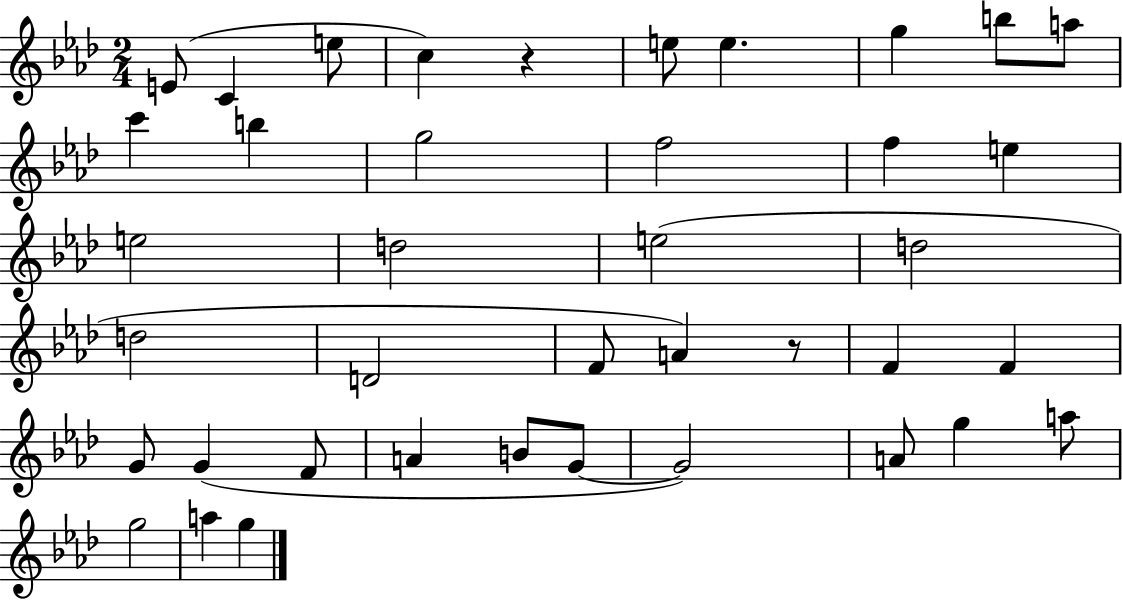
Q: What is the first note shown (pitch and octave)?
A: E4